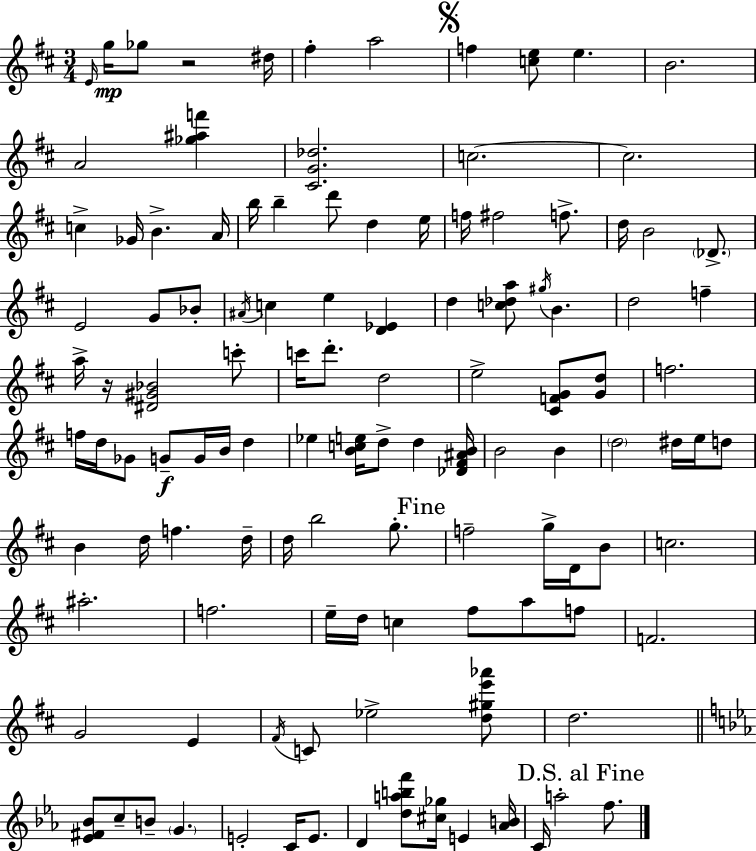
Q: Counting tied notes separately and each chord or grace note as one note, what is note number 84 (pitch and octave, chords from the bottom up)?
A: A#5